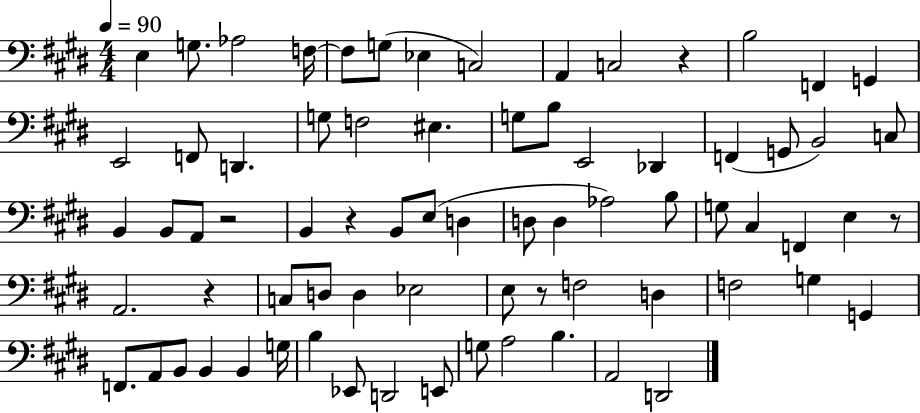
E3/q G3/e. Ab3/h F3/s F3/e G3/e Eb3/q C3/h A2/q C3/h R/q B3/h F2/q G2/q E2/h F2/e D2/q. G3/e F3/h E#3/q. G3/e B3/e E2/h Db2/q F2/q G2/e B2/h C3/e B2/q B2/e A2/e R/h B2/q R/q B2/e E3/e D3/q D3/e D3/q Ab3/h B3/e G3/e C#3/q F2/q E3/q R/e A2/h. R/q C3/e D3/e D3/q Eb3/h E3/e R/e F3/h D3/q F3/h G3/q G2/q F2/e. A2/e B2/e B2/q B2/q G3/s B3/q Eb2/e D2/h E2/e G3/e A3/h B3/q. A2/h D2/h